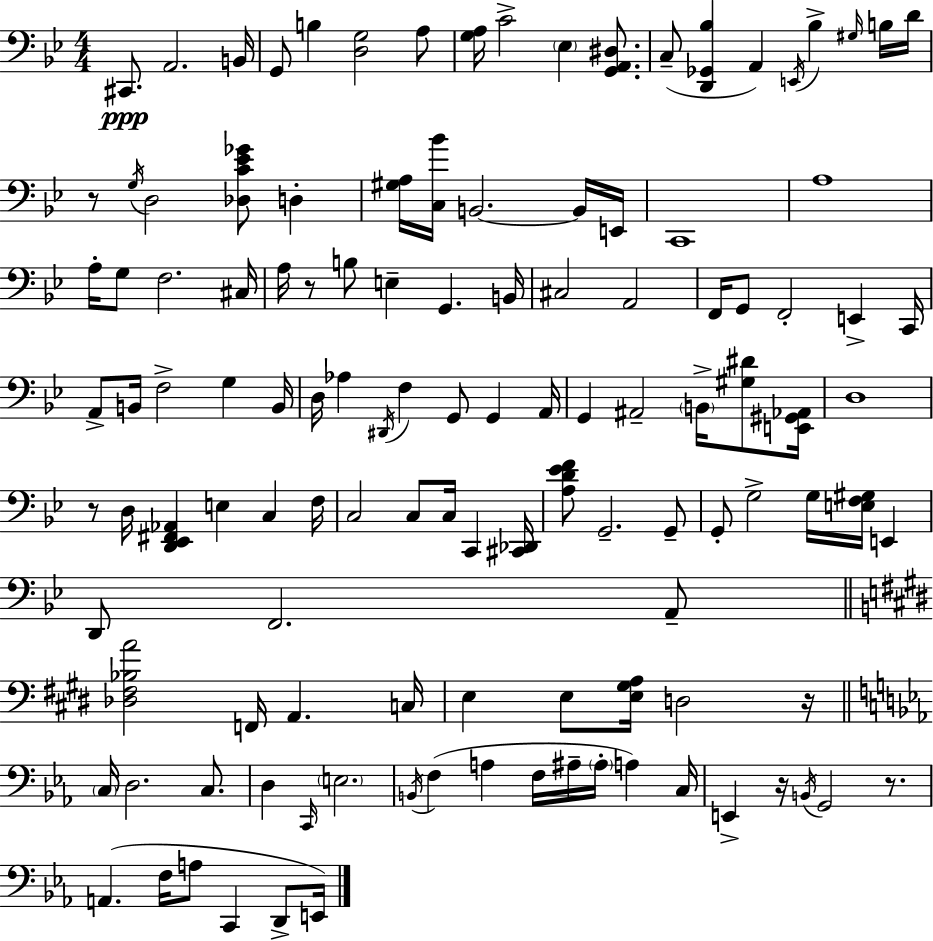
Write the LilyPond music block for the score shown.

{
  \clef bass
  \numericTimeSignature
  \time 4/4
  \key g \minor
  cis,8.\ppp a,2. b,16 | g,8 b4 <d g>2 a8 | <g a>16 c'2-> \parenthesize ees4 <g, a, dis>8. | c8--( <d, ges, bes>4 a,4) \acciaccatura { e,16 } bes4-> \grace { gis16 } b16 d'16 | \break r8 \acciaccatura { g16 } d2 <des c' ees' ges'>8 d4-. | <gis a>16 <c bes'>16 b,2.~ b,16 e,16 | c,1 | a1 | \break a16-. g8 f2. cis16 | a16 r8 b8 e4-- g,4. b,16 | cis2 a,2 | f,16 g,8 f,2-. e,4-> c,16 | \break a,8-> b,16 f2-> g4 b,16 | d16 aes4 \acciaccatura { dis,16 } f4 g,8 g,4 a,16 | g,4 ais,2-- \parenthesize b,16-> <gis dis'>8 <e, gis, aes,>16 | d1 | \break r8 d16 <d, ees, fis, aes,>4 e4 c4 f16 | c2 c8 c16 c,4 <cis, des,>16 | <a d' ees' f'>8 g,2.-- g,8-- | g,8-. g2-> g16 <e f gis>16 e,4 | \break d,8 f,2. a,8-- | \bar "||" \break \key e \major <des fis bes a'>2 f,16 a,4. c16 | e4 e8 <e gis a>16 d2 r16 | \bar "||" \break \key ees \major \parenthesize c16 d2. c8. | d4 \grace { c,16 } \parenthesize e2. | \acciaccatura { b,16 } f4( a4 f16 ais16-- \parenthesize ais16-. a4) c16 | e,4-> r16 \acciaccatura { b,16 } g,2 r8. | \break a,4.( f16 a8 c,4 d,8-> e,16) | \bar "|."
}